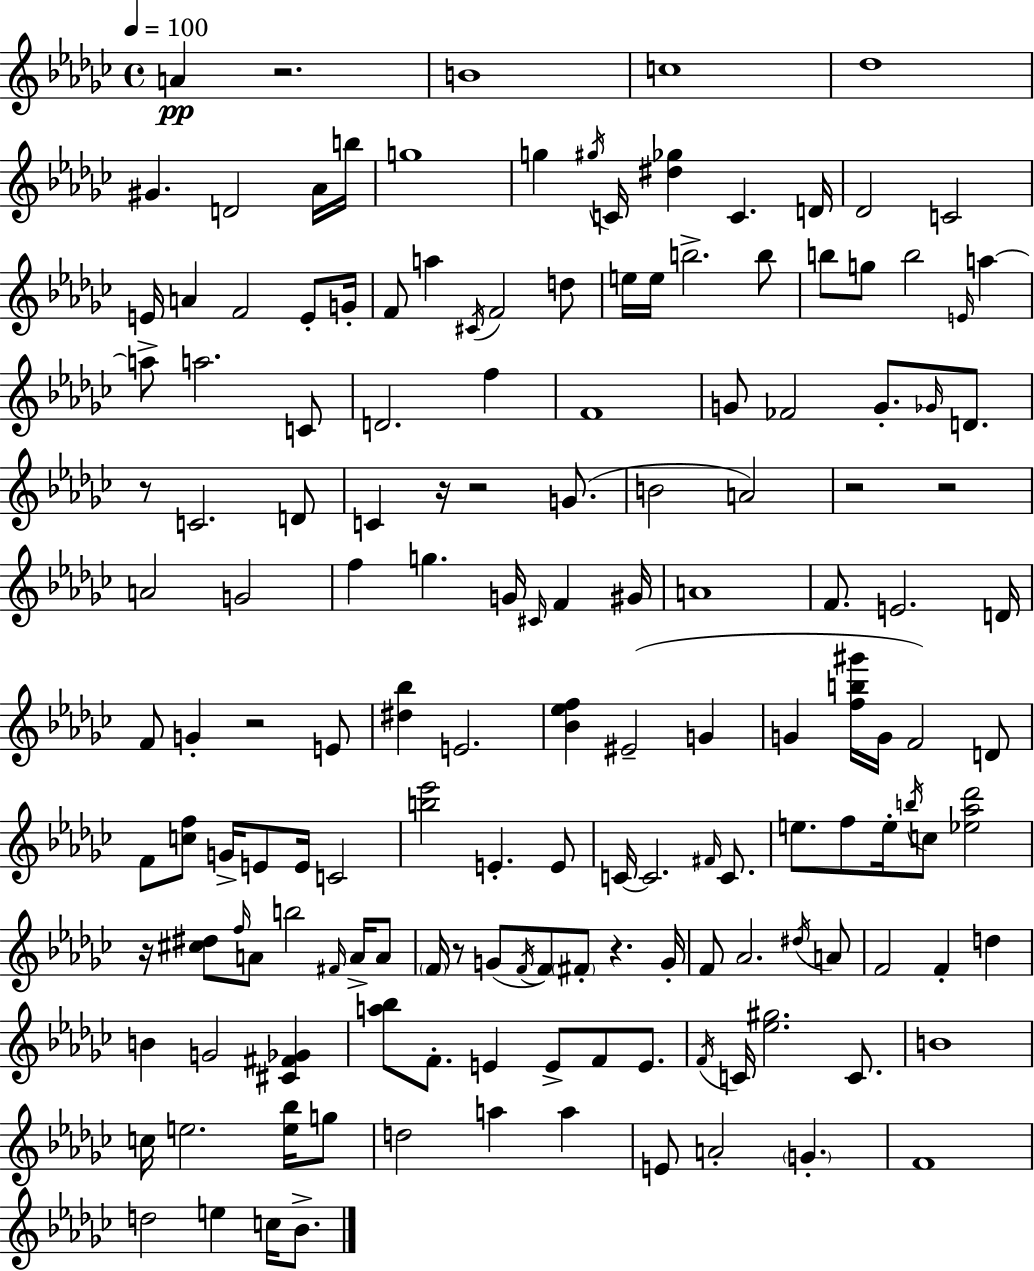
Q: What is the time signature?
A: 4/4